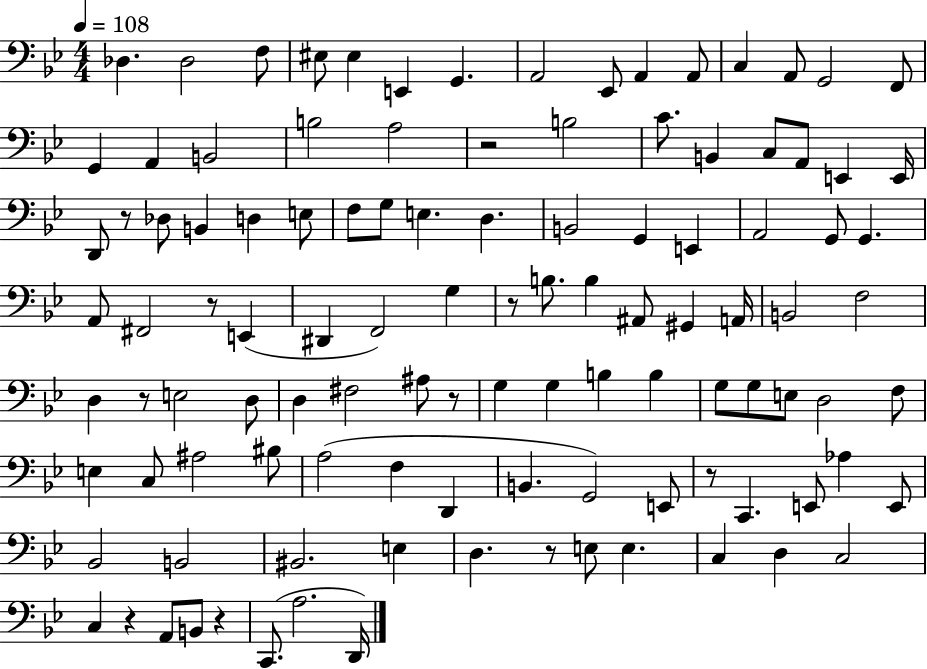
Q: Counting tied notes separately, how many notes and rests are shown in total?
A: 110